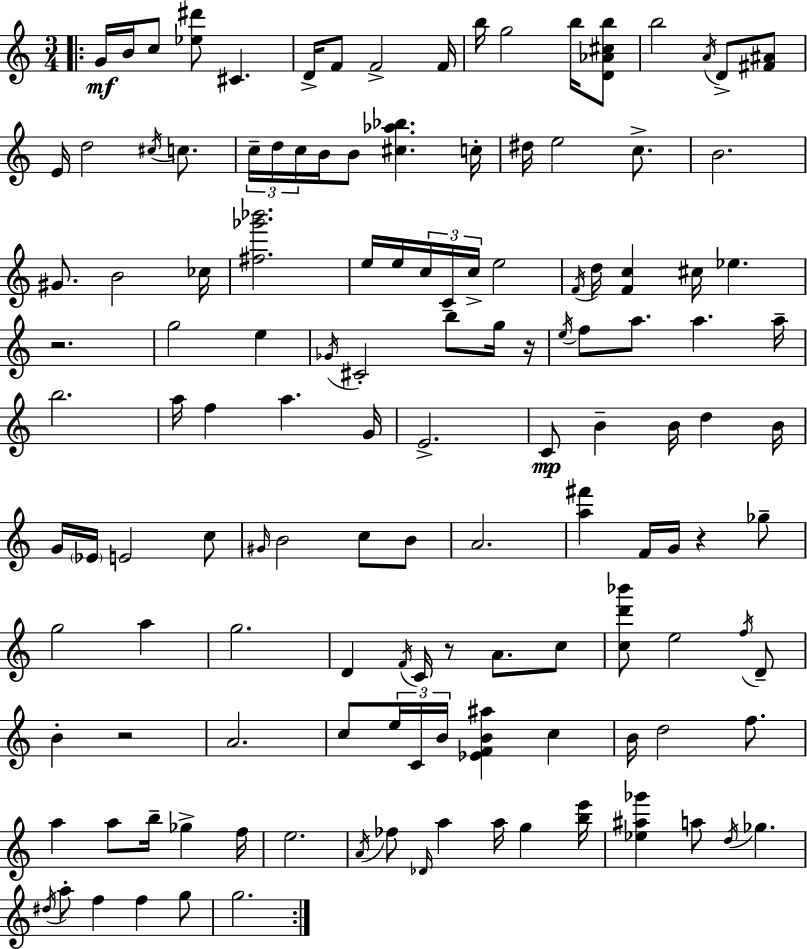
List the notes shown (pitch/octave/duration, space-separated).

G4/s B4/s C5/e [Eb5,D#6]/e C#4/q. D4/s F4/e F4/h F4/s B5/s G5/h B5/s [D4,Ab4,C#5,B5]/e B5/h {A4/s} D4/e [F#4,A#4]/e E4/s D5/h {C#5/s} C5/e. 3(C5/s D5/s C5/s) B4/s B4/e [C#5,Ab5,Bb5]/q. C5/s D#5/s E5/h C5/e. B4/h. G#4/e. B4/h Cb5/s [F#5,Gb6,Bb6]/h. E5/s E5/s 3(C5/s C4/s C5/s) E5/h {F4/s} D5/s [F4,C5]/q C#5/s Eb5/q. R/h. G5/h E5/q {Gb4/s} C#4/h B5/e G5/s R/s {E5/s} F5/e A5/e. A5/q. A5/s B5/h. A5/s F5/q A5/q. G4/s E4/h. C4/e B4/q B4/s D5/q B4/s G4/s Eb4/s E4/h C5/e {G#4/s} B4/h C5/e B4/e A4/h. [A5,F#6]/q F4/s G4/s R/q Gb5/e G5/h A5/q G5/h. D4/q {F4/s} C4/s R/e A4/e. C5/e [C5,D6,Bb6]/e E5/h {F5/s} D4/e B4/q R/h A4/h. C5/e 3(E5/s C4/s B4/s) [Eb4,F4,B4,A#5]/q C5/q B4/s D5/h F5/e. A5/q A5/e B5/s Gb5/q F5/s E5/h. {A4/s} Fb5/e {Db4/s} A5/q A5/s G5/q [B5,E6]/s [Eb5,A#5,Gb6]/q A5/e {D5/s} Gb5/q. {D#5/s} A5/e F5/q F5/q G5/e G5/h.